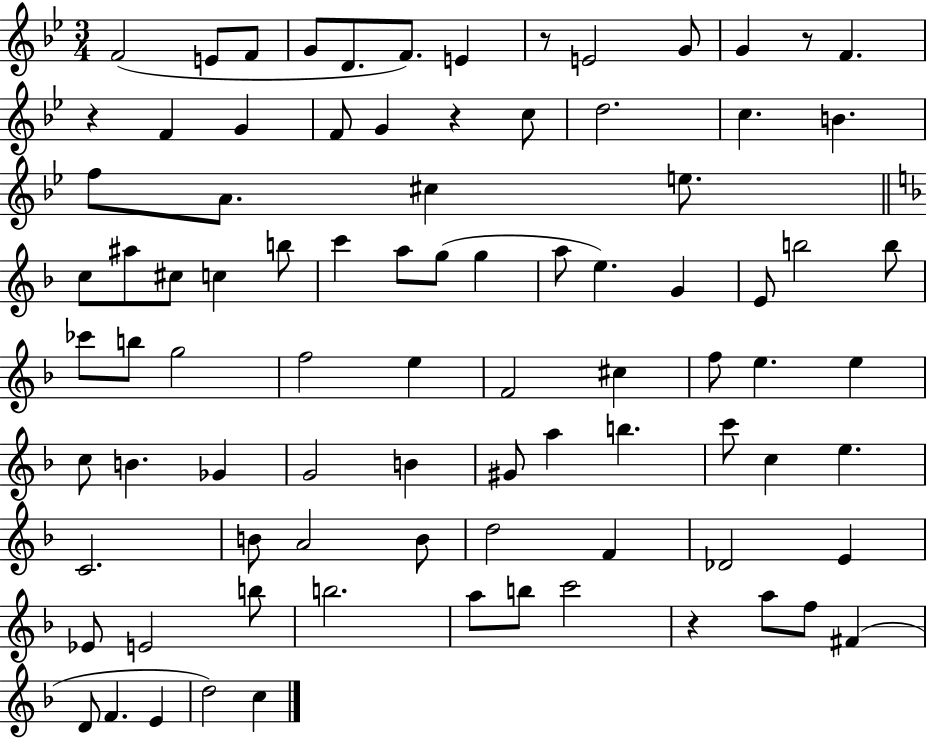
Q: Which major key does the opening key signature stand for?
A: Bb major